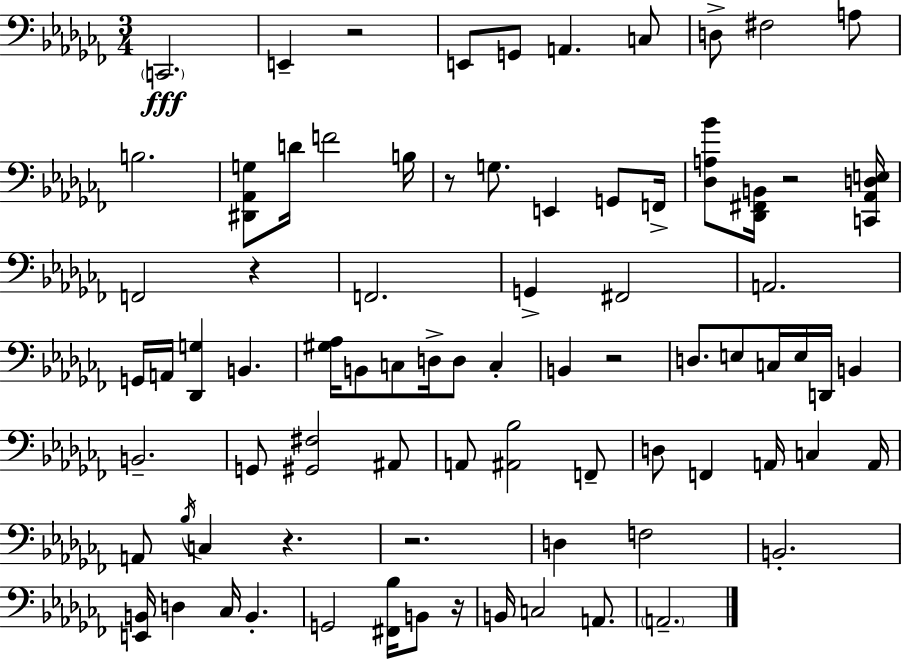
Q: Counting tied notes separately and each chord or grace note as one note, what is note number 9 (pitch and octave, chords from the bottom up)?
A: A3